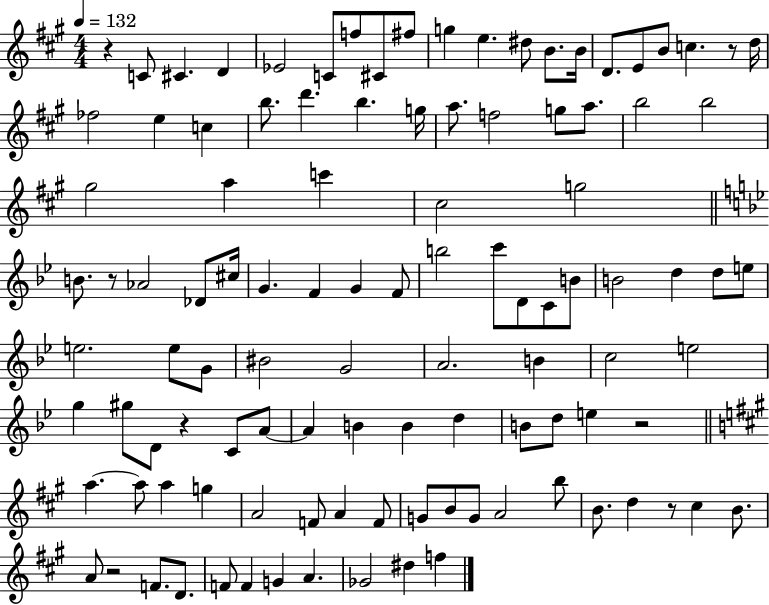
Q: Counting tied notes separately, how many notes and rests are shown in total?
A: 108